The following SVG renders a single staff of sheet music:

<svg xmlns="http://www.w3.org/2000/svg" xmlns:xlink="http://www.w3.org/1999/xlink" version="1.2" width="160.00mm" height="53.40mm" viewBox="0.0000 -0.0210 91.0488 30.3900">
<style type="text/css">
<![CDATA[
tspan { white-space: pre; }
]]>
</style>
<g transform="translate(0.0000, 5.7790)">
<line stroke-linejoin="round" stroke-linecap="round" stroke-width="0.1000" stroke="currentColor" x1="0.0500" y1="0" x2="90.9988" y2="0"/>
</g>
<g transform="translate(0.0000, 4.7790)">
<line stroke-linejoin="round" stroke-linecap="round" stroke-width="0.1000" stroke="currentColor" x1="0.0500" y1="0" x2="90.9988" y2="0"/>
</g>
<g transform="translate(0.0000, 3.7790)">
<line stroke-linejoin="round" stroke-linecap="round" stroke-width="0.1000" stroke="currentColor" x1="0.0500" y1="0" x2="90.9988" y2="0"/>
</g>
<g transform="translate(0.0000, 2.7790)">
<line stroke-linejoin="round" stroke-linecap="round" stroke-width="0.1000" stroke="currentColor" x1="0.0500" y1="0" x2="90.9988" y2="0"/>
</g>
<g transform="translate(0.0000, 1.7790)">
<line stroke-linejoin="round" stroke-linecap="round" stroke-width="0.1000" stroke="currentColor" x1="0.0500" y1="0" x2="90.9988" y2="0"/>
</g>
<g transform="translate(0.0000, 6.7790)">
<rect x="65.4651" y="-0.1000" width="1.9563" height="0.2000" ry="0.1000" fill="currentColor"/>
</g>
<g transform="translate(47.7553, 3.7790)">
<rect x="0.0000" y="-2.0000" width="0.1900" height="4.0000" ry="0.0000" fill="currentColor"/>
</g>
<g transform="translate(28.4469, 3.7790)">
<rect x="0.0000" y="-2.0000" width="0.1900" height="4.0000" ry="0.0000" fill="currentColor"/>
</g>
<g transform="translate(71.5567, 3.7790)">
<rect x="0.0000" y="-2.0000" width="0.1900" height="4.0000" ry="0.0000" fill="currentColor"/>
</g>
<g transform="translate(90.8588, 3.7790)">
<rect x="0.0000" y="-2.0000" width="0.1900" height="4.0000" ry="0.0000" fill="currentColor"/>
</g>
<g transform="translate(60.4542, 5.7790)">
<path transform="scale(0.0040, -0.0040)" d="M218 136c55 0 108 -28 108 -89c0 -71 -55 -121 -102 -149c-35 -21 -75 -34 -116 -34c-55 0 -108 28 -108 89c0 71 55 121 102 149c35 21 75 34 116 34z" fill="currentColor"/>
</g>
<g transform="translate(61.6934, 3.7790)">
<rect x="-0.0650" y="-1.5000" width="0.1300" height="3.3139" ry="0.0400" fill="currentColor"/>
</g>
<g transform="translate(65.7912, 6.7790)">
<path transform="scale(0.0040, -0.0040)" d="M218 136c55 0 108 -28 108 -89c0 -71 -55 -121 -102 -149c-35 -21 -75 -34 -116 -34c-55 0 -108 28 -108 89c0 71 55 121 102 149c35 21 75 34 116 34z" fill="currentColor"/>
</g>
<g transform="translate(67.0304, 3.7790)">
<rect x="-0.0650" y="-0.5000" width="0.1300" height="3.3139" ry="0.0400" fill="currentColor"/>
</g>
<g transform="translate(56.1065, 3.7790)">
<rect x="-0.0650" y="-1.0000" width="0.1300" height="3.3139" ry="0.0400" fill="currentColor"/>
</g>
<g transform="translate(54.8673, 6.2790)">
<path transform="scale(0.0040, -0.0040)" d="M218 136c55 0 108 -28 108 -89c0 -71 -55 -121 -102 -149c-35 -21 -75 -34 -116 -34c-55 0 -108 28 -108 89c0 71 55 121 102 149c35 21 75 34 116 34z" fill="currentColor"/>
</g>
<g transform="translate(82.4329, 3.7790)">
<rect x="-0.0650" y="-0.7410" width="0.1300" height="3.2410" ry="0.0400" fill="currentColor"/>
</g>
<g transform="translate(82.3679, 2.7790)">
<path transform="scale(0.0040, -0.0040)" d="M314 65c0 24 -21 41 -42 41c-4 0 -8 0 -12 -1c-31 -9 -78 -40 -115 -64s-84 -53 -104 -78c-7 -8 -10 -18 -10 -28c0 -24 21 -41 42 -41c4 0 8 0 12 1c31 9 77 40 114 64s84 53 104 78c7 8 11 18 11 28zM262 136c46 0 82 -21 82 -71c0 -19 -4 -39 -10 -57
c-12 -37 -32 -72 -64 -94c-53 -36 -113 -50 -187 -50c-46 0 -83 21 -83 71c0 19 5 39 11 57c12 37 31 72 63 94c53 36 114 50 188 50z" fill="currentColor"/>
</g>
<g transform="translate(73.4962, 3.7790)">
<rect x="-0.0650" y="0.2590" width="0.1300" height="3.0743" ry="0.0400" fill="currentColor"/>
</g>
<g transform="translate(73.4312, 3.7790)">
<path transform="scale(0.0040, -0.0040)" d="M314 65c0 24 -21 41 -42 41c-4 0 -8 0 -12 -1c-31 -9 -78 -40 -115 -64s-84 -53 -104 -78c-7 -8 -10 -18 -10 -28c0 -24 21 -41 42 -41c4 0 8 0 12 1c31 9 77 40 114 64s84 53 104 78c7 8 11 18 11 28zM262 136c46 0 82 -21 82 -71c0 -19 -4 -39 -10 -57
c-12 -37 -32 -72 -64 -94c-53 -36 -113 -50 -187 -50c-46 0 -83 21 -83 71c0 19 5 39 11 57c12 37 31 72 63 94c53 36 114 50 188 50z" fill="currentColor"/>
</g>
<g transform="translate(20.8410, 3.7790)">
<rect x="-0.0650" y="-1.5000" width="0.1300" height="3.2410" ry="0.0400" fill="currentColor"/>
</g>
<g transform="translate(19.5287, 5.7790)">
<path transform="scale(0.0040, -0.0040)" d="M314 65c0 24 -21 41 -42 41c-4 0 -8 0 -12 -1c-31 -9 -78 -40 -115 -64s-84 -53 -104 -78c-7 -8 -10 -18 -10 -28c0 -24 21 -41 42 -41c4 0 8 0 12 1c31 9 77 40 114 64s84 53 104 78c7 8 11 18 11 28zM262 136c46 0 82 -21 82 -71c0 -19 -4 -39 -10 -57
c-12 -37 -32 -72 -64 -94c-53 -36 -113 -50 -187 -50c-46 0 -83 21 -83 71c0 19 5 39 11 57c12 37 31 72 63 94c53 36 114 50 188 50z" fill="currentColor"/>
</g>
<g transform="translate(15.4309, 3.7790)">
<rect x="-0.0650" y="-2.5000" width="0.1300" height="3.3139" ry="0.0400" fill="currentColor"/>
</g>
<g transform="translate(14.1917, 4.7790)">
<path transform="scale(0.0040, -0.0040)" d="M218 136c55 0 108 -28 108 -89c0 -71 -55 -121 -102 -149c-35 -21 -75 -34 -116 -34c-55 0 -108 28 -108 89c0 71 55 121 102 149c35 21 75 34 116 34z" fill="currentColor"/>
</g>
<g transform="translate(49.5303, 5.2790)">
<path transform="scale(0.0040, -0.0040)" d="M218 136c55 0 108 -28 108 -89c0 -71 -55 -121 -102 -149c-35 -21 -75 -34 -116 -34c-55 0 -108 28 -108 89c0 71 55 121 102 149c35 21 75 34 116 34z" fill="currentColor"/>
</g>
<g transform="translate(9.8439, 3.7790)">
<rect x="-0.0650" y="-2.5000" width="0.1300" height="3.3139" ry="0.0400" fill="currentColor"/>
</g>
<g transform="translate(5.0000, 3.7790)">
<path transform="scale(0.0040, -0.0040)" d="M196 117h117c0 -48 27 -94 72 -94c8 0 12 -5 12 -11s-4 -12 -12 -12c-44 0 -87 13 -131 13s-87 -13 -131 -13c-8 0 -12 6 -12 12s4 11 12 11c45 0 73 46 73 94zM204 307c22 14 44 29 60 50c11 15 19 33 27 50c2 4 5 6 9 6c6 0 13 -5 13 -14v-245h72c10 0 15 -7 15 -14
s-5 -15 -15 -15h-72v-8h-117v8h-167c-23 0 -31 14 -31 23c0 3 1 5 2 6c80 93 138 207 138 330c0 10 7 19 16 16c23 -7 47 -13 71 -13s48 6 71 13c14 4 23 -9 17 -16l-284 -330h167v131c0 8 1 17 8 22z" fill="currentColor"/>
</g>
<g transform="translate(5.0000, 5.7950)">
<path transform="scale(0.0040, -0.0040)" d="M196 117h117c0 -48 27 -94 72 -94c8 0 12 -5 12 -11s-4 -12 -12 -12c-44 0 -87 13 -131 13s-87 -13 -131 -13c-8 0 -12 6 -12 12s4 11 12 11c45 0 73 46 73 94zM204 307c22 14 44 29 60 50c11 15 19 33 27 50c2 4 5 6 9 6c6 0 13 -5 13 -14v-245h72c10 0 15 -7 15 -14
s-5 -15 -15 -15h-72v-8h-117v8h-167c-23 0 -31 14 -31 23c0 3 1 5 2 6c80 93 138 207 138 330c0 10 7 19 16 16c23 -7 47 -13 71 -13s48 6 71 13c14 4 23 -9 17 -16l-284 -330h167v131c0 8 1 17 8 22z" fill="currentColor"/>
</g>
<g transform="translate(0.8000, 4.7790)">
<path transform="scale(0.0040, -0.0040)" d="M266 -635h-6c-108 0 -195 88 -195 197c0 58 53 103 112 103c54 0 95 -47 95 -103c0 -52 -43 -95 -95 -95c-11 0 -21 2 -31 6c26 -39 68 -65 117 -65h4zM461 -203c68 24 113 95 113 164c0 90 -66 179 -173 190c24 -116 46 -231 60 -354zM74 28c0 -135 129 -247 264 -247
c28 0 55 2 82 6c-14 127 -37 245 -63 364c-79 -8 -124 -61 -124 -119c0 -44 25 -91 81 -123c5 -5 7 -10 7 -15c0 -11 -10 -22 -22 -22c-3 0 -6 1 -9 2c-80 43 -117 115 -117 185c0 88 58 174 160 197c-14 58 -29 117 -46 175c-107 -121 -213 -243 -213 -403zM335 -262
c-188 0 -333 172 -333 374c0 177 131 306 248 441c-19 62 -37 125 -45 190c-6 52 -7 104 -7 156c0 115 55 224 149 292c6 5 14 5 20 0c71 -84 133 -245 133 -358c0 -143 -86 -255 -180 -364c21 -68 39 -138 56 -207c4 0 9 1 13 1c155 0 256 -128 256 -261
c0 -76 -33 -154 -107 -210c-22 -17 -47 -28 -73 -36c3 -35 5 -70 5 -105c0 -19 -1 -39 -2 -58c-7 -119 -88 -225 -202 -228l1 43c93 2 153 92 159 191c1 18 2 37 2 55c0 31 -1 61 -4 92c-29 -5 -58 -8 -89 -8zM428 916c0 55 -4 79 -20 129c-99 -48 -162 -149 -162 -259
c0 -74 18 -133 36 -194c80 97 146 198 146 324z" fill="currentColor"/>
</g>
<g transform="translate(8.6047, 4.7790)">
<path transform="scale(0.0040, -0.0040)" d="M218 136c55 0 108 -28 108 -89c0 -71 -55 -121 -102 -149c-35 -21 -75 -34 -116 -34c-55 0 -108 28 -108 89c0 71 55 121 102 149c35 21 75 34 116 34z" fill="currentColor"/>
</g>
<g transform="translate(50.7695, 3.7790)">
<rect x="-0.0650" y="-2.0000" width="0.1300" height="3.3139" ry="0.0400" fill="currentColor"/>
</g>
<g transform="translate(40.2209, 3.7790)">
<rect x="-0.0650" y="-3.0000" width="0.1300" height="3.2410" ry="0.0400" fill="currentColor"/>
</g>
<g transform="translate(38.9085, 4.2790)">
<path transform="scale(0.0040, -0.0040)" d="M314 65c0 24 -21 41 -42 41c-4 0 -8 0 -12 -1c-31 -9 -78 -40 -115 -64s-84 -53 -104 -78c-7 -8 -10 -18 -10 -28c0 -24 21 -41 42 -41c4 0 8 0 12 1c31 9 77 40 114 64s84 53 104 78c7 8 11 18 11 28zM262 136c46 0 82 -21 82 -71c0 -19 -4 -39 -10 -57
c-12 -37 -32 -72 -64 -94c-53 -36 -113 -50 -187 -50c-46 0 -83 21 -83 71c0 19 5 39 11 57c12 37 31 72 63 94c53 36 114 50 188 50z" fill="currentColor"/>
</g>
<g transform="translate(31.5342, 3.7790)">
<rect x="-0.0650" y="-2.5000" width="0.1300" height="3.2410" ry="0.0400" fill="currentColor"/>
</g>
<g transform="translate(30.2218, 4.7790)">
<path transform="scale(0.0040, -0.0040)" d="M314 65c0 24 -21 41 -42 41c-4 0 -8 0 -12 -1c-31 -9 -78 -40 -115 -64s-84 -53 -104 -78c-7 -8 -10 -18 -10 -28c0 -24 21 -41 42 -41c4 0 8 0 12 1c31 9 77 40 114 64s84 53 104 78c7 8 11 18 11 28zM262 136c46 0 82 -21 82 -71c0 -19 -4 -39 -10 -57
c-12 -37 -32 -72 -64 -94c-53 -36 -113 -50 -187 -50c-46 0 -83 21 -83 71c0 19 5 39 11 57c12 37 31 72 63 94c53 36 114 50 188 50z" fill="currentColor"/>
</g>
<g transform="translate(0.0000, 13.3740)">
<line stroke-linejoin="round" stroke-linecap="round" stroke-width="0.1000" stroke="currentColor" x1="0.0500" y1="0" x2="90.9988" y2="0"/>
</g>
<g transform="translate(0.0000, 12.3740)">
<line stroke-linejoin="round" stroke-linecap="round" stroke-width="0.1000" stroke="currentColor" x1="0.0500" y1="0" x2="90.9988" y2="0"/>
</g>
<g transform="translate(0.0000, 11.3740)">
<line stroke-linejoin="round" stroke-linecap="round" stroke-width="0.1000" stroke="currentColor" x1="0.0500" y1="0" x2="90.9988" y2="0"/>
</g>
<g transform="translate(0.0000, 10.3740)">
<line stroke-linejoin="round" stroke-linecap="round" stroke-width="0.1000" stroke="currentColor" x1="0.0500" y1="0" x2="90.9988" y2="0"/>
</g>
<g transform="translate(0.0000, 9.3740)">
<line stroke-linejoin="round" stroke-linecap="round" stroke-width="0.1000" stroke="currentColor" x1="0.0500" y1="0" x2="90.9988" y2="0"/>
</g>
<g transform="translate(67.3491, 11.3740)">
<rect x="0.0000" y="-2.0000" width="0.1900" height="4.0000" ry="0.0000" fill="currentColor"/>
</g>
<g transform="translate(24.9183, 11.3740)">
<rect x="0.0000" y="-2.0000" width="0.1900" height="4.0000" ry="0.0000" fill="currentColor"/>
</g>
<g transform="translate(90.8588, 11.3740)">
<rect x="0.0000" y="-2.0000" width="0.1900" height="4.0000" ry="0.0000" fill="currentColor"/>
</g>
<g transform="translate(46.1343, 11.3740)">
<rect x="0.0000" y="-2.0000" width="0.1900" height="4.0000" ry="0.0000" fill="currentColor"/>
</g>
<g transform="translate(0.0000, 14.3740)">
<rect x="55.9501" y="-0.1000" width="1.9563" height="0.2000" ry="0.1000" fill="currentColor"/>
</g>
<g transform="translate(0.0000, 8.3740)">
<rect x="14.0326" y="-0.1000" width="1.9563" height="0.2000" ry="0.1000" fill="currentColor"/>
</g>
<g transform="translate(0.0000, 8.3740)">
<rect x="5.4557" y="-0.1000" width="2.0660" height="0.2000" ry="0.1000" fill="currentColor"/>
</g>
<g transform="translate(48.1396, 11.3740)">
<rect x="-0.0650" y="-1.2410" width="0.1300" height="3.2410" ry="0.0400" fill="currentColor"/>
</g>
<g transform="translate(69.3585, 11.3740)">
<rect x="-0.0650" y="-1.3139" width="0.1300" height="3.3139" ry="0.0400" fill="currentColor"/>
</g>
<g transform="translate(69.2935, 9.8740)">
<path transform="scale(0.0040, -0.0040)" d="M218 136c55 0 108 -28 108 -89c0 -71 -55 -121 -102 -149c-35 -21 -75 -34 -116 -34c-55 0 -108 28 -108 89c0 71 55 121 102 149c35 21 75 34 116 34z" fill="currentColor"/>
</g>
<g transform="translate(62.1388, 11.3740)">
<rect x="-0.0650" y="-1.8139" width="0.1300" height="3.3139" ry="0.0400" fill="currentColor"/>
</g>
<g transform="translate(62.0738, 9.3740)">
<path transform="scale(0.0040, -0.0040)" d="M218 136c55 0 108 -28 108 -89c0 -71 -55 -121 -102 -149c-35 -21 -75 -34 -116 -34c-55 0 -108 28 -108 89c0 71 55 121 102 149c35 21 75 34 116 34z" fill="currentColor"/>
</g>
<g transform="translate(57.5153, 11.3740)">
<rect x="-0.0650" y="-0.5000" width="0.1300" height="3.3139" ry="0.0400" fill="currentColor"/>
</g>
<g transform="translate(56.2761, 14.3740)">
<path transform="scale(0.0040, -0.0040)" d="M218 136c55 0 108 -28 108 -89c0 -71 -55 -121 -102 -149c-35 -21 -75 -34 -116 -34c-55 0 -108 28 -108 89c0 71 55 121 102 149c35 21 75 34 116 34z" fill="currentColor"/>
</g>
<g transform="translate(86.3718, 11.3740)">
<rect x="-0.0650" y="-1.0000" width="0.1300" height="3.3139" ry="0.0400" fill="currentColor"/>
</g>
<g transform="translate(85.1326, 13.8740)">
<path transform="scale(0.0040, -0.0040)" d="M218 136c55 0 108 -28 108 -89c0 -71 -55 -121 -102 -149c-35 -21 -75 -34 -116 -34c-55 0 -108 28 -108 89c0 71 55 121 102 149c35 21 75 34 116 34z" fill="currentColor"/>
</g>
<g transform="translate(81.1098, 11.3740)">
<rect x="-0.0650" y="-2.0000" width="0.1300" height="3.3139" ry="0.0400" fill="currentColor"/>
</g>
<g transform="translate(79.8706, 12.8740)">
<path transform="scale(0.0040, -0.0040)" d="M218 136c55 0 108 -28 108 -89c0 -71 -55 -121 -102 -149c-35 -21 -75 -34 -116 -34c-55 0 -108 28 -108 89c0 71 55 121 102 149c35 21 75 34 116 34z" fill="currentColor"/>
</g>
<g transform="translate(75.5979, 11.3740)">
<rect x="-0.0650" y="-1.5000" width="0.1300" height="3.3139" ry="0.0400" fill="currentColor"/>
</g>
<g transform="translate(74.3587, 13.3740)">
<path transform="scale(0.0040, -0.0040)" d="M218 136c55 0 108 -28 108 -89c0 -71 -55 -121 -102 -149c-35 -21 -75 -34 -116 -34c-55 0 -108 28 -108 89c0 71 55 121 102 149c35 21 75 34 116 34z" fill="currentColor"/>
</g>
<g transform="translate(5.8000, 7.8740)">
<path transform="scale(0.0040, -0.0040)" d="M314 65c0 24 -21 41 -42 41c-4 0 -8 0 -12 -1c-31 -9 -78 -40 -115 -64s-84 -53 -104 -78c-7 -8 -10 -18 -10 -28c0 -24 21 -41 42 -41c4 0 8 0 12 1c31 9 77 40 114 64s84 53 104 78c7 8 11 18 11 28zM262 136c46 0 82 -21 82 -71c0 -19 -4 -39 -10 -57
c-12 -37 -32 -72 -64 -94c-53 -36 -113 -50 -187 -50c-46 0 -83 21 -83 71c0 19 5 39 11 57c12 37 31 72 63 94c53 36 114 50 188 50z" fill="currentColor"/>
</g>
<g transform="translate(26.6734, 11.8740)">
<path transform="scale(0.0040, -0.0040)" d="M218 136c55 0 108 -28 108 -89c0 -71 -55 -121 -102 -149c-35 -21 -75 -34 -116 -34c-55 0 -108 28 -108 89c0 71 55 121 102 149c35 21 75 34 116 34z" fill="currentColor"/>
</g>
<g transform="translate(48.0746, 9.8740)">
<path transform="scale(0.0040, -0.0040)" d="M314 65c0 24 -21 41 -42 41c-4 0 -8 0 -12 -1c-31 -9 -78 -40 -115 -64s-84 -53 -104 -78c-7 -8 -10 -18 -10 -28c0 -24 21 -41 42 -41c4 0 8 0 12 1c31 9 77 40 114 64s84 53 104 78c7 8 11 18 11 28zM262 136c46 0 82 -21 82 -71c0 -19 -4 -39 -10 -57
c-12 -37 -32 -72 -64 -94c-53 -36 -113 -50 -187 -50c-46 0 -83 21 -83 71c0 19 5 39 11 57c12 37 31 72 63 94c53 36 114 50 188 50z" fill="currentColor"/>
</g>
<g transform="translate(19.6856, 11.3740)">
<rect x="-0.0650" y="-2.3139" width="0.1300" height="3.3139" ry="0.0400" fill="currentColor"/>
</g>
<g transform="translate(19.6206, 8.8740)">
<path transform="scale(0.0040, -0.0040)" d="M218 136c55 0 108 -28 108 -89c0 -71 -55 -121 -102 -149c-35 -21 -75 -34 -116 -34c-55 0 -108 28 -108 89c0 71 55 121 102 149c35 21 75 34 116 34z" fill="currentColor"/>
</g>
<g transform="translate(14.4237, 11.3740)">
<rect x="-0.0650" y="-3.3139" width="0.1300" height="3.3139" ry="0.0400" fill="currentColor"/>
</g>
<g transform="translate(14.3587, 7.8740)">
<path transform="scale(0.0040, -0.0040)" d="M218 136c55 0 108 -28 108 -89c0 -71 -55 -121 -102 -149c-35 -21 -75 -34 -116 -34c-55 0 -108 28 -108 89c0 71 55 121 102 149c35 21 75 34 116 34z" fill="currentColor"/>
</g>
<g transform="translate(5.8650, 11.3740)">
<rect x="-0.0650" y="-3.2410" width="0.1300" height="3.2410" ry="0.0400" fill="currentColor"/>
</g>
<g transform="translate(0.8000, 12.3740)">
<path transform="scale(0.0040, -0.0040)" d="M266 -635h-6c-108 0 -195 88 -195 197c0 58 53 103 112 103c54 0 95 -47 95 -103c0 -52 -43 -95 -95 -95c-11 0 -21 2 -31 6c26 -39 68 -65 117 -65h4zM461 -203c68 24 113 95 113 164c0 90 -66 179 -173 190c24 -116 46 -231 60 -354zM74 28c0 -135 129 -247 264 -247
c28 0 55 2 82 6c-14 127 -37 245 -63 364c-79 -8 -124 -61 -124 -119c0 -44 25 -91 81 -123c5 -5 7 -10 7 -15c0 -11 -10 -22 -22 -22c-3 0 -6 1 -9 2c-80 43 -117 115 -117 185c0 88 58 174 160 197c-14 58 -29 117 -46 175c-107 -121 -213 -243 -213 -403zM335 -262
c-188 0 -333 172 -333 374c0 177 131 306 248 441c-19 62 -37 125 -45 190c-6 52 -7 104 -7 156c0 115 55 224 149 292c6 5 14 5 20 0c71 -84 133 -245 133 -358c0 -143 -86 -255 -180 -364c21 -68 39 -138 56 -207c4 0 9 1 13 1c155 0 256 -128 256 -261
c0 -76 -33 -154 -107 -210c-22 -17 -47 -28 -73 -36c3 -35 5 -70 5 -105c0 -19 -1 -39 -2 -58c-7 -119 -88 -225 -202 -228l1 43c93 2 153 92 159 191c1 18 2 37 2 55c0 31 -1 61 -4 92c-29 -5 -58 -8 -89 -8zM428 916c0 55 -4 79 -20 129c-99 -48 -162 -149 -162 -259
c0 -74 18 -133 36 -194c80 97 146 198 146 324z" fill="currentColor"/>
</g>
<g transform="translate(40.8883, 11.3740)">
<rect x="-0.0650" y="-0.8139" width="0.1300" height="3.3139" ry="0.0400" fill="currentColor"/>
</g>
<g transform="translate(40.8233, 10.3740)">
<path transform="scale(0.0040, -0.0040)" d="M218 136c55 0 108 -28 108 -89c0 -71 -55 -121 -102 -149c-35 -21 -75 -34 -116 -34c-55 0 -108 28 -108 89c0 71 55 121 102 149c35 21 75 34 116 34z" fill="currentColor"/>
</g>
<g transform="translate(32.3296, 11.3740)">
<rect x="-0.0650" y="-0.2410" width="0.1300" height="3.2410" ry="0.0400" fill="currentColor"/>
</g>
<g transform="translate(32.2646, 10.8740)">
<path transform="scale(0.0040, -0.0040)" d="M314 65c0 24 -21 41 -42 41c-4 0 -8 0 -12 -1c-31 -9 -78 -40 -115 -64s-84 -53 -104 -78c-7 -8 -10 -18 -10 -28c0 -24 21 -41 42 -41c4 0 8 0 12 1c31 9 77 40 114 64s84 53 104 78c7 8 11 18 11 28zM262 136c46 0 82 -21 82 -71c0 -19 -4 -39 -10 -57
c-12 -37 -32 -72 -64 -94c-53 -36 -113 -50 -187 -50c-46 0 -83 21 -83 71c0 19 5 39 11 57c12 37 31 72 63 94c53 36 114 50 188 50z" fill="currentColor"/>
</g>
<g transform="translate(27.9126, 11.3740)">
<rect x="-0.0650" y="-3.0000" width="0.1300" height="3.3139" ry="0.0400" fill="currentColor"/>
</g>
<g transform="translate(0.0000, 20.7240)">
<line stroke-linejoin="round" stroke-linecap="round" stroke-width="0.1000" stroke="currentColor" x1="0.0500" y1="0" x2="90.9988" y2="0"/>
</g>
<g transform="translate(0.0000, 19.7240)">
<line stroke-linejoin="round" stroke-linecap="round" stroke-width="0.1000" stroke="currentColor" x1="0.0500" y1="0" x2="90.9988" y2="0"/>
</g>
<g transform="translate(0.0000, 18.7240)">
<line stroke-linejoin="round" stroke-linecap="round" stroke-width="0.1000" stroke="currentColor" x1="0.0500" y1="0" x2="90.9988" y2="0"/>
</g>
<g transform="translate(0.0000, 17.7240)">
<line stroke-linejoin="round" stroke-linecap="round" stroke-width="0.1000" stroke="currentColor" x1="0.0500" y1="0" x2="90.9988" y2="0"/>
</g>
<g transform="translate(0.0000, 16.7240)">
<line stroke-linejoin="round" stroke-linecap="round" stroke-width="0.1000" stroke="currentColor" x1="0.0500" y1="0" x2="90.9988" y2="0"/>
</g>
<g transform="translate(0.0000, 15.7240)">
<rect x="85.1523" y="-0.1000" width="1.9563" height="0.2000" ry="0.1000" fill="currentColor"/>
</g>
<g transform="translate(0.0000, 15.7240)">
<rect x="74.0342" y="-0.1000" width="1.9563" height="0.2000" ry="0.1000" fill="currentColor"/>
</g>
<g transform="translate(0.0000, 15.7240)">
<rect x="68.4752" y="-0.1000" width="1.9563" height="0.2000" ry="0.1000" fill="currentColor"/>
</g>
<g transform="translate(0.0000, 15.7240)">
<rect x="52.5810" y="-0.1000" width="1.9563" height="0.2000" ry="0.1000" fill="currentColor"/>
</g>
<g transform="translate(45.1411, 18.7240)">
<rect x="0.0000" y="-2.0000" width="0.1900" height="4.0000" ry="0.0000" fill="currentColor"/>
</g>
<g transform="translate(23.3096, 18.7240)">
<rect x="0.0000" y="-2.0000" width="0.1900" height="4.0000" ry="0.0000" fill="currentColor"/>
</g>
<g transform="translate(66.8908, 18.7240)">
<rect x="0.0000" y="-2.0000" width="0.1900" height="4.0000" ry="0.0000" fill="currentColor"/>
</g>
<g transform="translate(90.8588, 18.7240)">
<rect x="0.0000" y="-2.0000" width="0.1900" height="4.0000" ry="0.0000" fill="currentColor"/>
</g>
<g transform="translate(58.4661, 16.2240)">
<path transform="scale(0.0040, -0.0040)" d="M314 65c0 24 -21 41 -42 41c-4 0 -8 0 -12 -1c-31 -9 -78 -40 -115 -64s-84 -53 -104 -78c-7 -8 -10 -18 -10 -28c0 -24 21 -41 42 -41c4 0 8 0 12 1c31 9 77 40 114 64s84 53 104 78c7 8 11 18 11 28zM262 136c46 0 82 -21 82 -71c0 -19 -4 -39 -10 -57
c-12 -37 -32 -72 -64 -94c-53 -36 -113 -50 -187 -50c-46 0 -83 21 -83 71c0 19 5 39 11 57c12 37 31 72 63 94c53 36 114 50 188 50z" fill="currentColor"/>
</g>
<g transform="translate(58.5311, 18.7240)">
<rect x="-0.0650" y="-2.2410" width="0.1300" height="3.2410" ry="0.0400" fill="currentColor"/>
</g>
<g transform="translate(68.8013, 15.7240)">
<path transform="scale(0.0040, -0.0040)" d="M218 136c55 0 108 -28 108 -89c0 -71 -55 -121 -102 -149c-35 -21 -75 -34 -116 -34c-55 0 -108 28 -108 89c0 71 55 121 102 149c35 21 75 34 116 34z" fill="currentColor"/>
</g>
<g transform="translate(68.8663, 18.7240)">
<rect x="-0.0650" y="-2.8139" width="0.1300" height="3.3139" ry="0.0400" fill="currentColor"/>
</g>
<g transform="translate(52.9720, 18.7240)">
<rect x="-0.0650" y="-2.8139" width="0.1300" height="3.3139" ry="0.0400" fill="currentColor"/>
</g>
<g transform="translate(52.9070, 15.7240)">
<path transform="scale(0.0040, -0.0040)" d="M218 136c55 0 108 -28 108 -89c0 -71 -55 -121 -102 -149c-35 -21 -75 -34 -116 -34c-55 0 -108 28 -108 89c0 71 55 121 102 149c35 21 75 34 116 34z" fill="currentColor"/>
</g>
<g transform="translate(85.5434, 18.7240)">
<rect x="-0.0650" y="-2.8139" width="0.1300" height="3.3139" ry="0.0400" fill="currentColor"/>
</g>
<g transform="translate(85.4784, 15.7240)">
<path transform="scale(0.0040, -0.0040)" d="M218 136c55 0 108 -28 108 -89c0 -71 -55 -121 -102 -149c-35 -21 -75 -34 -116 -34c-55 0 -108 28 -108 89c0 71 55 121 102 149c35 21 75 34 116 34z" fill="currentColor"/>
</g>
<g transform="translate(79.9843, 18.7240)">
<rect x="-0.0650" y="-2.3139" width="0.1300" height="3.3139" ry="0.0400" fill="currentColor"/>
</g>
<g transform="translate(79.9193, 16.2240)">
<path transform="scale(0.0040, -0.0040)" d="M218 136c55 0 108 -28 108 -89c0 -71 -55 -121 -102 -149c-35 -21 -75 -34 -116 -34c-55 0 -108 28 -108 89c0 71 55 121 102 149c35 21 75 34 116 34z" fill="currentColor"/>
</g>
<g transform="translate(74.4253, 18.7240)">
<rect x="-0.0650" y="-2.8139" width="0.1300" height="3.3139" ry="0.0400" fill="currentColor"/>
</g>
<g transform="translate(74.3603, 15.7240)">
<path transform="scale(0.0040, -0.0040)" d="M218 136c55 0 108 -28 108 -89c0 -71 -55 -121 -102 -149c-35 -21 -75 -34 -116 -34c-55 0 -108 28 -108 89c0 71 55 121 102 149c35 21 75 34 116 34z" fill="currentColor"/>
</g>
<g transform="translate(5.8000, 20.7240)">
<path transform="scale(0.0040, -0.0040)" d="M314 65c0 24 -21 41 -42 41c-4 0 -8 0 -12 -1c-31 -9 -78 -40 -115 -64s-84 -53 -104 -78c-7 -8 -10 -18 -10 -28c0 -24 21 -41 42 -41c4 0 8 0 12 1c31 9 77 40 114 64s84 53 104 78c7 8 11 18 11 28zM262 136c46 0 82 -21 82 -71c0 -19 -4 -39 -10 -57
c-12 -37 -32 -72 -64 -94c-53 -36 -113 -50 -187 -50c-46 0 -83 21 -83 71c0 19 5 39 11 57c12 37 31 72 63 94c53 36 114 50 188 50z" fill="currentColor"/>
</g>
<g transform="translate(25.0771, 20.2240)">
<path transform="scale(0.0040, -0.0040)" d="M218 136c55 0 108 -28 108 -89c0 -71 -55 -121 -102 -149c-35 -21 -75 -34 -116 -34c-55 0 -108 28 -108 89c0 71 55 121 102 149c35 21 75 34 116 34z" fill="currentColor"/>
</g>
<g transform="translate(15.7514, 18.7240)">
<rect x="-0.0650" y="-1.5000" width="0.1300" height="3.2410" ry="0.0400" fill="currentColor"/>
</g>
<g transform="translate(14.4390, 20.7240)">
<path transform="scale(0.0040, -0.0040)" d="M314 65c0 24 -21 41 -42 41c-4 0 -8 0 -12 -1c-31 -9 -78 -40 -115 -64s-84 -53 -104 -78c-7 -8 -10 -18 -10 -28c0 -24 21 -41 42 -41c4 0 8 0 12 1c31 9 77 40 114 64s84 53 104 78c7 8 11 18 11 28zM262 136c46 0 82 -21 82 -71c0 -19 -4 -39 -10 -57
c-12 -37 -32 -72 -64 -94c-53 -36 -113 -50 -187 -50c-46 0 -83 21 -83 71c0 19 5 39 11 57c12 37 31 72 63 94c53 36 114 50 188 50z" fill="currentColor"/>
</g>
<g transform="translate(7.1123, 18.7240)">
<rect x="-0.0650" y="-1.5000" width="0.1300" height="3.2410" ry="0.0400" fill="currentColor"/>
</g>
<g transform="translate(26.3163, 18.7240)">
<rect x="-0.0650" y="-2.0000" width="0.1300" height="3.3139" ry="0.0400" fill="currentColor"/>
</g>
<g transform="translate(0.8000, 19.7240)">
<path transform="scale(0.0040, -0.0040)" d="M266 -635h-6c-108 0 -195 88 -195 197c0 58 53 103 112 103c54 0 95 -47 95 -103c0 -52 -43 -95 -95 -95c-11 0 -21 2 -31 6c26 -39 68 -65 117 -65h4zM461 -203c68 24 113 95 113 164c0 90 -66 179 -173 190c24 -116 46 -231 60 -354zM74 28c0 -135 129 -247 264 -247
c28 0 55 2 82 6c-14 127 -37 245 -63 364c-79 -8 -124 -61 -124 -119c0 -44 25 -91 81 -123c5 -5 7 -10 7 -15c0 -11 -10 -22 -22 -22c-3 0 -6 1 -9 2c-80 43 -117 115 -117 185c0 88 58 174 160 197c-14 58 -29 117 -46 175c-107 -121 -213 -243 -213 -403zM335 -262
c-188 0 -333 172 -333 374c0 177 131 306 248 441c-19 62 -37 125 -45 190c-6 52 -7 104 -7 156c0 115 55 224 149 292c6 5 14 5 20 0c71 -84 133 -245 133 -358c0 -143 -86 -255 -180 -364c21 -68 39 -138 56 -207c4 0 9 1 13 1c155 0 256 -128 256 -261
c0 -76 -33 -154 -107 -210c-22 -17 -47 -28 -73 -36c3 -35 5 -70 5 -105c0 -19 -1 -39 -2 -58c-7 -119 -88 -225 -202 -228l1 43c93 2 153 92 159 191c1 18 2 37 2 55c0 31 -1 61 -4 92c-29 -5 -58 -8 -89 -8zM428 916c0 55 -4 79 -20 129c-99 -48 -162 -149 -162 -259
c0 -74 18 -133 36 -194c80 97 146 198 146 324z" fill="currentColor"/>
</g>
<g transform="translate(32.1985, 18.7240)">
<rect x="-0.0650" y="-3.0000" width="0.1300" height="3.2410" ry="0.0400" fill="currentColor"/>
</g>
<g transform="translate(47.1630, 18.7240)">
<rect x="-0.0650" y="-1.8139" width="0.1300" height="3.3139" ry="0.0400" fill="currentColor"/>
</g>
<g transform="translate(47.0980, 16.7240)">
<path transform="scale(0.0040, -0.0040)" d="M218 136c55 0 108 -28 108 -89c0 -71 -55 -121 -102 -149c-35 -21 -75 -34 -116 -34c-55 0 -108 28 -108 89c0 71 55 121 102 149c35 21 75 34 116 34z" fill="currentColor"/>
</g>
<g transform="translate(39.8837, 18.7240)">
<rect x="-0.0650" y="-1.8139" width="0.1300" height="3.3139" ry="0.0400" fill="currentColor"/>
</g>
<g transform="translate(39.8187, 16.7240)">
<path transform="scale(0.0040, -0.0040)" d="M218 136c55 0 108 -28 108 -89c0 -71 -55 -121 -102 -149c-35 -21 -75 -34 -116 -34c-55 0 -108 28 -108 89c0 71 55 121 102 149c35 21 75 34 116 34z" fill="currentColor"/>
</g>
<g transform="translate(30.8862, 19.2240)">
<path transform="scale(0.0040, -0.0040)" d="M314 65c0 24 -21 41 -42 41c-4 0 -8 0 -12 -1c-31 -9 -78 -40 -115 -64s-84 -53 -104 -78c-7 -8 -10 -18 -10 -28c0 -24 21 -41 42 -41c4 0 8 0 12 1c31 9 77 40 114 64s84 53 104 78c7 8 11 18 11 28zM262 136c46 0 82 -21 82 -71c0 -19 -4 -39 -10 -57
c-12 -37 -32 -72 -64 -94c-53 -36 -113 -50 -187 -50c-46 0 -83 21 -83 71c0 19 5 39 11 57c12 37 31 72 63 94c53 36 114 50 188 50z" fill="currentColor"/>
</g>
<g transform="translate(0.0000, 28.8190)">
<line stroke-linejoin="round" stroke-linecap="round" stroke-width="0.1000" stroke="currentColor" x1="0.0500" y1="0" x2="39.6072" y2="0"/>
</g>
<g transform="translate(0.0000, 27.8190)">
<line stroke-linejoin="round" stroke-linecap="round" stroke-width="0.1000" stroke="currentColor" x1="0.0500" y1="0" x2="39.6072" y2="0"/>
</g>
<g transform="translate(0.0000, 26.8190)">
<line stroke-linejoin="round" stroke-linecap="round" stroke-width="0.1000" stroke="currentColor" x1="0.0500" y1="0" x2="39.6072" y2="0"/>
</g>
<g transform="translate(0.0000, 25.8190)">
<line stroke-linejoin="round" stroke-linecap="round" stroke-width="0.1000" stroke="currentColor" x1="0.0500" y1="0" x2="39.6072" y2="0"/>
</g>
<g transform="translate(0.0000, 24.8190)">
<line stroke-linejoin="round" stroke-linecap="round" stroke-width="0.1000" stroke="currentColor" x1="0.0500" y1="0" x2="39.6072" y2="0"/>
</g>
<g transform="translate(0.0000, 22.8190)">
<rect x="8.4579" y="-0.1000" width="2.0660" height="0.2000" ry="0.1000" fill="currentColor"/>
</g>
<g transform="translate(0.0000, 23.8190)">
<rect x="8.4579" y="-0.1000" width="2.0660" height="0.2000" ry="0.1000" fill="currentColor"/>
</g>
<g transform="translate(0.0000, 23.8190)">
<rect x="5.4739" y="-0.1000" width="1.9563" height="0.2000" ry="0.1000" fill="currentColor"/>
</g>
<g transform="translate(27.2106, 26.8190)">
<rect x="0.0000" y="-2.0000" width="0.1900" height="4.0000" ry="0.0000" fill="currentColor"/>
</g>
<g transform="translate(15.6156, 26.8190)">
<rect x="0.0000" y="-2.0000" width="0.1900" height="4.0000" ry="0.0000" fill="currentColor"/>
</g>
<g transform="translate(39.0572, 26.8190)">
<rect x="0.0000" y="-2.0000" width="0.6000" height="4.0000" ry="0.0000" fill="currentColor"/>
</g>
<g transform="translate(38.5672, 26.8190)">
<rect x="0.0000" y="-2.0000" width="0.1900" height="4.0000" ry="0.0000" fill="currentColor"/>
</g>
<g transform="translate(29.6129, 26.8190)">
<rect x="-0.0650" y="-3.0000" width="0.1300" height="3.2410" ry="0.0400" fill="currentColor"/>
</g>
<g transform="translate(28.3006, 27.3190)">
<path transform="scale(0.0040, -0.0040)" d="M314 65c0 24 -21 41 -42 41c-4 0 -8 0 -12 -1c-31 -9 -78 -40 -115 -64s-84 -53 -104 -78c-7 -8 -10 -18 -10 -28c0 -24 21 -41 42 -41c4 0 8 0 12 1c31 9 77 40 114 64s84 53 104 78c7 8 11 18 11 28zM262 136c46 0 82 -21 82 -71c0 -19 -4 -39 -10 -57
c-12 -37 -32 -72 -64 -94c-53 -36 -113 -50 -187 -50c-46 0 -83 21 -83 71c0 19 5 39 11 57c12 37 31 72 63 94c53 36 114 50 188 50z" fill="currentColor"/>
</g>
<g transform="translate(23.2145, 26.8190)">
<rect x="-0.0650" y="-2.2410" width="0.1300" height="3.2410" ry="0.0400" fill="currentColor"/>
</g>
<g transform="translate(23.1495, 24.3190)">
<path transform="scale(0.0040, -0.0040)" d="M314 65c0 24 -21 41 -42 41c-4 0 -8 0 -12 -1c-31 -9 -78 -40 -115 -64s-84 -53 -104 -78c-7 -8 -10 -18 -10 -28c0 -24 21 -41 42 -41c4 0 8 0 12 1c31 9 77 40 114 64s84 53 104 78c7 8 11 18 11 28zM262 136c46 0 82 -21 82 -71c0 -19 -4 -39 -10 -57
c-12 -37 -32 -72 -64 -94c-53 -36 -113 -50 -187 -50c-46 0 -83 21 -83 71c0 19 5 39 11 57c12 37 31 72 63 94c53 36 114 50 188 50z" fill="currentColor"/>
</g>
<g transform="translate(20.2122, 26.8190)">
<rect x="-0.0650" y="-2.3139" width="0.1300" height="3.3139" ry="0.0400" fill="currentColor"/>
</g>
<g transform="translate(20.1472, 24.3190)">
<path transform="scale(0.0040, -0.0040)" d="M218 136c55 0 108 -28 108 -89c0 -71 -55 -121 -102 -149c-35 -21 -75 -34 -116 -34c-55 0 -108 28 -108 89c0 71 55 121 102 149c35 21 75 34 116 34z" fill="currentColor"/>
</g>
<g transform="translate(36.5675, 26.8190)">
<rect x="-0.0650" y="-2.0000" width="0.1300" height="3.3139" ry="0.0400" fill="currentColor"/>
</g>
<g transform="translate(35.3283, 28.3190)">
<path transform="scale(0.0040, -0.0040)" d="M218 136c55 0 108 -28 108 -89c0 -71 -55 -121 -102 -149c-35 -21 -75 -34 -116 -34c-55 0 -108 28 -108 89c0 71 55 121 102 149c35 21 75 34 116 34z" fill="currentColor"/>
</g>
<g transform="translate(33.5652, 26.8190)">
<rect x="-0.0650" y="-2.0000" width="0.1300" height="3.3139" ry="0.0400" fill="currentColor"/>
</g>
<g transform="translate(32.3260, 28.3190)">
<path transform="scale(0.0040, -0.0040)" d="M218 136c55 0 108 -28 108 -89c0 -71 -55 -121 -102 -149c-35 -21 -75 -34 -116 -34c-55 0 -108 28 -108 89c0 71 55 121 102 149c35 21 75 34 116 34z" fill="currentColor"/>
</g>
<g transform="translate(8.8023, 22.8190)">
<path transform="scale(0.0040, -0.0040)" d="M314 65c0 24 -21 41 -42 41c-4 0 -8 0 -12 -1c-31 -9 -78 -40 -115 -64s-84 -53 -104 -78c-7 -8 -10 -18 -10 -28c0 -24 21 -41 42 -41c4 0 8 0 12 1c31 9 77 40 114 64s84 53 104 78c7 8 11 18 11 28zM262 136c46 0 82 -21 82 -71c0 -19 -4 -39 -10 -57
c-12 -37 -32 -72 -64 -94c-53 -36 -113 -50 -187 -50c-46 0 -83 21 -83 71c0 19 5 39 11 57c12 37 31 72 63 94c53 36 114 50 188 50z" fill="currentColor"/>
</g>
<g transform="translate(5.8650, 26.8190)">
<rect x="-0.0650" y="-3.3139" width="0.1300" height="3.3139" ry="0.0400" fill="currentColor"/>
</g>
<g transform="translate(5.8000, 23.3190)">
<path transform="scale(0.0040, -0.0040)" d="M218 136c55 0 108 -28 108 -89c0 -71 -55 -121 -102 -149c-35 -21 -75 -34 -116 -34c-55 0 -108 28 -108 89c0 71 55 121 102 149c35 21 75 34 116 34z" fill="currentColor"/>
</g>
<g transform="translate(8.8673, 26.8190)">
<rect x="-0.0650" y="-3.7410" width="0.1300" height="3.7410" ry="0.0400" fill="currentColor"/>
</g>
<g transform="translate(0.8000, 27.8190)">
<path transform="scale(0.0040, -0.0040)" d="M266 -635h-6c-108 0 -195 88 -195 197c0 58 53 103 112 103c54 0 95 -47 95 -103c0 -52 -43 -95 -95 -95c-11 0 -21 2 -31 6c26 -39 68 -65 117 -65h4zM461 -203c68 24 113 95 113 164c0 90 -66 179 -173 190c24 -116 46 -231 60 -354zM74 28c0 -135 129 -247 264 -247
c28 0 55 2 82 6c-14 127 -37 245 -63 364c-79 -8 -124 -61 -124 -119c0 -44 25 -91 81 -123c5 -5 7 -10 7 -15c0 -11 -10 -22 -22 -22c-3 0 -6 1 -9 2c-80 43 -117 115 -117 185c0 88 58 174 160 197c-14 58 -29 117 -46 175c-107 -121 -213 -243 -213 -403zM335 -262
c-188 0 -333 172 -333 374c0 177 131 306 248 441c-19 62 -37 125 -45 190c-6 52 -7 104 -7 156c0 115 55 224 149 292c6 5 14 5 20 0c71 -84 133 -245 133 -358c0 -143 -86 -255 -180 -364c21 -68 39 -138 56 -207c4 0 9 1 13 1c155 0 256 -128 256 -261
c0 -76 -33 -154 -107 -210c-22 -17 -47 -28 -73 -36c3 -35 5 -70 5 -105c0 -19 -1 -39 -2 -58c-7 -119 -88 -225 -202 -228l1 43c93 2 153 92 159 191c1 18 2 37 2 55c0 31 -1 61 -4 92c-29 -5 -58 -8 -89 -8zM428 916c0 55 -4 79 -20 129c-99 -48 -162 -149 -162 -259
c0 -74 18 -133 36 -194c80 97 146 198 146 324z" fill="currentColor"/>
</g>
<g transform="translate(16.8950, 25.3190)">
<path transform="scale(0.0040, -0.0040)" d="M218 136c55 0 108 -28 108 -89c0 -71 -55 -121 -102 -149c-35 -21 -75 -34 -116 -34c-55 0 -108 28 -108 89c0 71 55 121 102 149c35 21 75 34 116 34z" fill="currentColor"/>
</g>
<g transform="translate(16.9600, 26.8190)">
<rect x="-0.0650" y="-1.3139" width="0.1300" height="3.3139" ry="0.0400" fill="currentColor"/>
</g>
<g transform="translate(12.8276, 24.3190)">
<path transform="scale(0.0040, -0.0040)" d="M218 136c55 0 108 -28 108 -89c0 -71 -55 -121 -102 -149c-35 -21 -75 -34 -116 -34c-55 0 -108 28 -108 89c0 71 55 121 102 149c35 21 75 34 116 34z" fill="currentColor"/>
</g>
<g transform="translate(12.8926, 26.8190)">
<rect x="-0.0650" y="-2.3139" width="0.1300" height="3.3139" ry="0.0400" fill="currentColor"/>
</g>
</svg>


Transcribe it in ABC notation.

X:1
T:
M:4/4
L:1/8
K:C
G2 G2 E4 | G4 A4 | F2 D2 E2 C2 | B4 d4 |
b4 b2 g2 | A2 c4 d2 | e4 C2 f2 | e2 E2 F2 D2 |
E4 E4 | F2 A4 f2 | f2 a2 g4 | a2 a2 g2 a2 |
b2 c'4 g2 | e2 g2 g4 | A4 F2 F2 |]